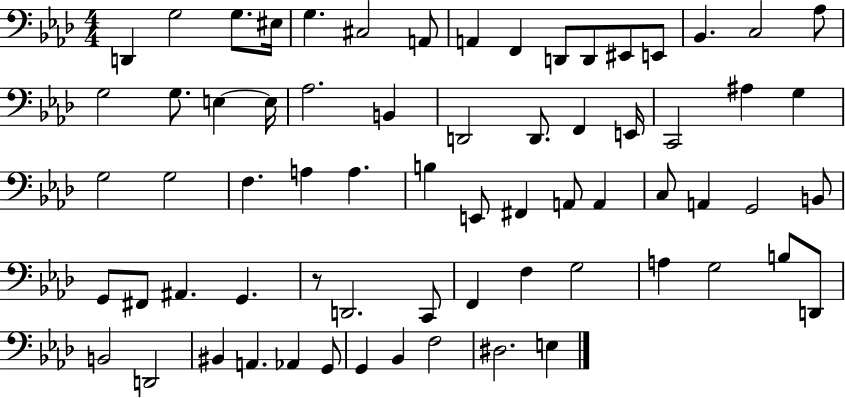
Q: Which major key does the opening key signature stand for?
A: Ab major